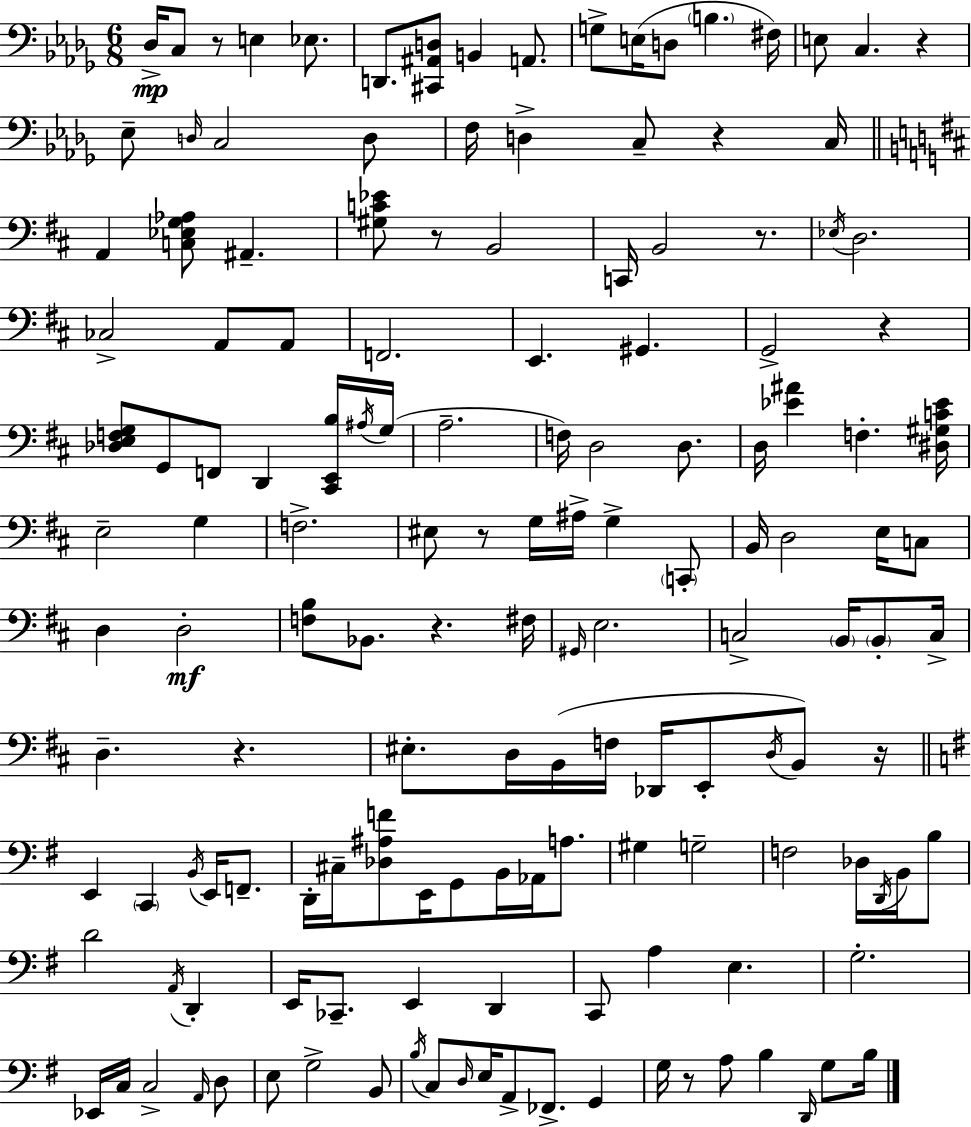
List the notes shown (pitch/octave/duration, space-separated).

Db3/s C3/e R/e E3/q Eb3/e. D2/e. [C#2,A#2,D3]/e B2/q A2/e. G3/e E3/s D3/e B3/q. F#3/s E3/e C3/q. R/q Eb3/e {D3/s} C3/h D3/e F3/s D3/q C3/e R/q C3/s A2/q [C3,Eb3,G3,Ab3]/e A#2/q. [G#3,C4,Eb4]/e R/e B2/h C2/s B2/h R/e. {Eb3/s} D3/h. Cb3/h A2/e A2/e F2/h. E2/q. G#2/q. G2/h R/q [Db3,E3,F3,G3]/e G2/e F2/e D2/q [C#2,E2,B3]/s {A#3/s} G3/s A3/h. F3/s D3/h D3/e. D3/s [Eb4,A#4]/q F3/q. [D#3,G#3,C4,Eb4]/s E3/h G3/q F3/h. E#3/e R/e G3/s A#3/s G3/q C2/e B2/s D3/h E3/s C3/e D3/q D3/h [F3,B3]/e Bb2/e. R/q. F#3/s {G#2/s} E3/h. C3/h B2/s B2/e C3/s D3/q. R/q. E#3/e. D3/s B2/s F3/s Db2/s E2/e {D3/s} B2/e R/s E2/q C2/q {B2/s} E2/s F2/e. D2/s C#3/s [Db3,A#3,F4]/e E2/s G2/e B2/s Ab2/s A3/e. G#3/q G3/h F3/h Db3/s {D2/s} B2/s B3/e D4/h {A2/s} D2/q E2/s Cb2/e. E2/q D2/q C2/e A3/q E3/q. G3/h. Eb2/s C3/s C3/h {A2/s} D3/e E3/e G3/h B2/e {B3/s} C3/e {D3/s} E3/s A2/e Fb2/e. G2/q G3/s R/e A3/e B3/q {D2/s} G3/e B3/s